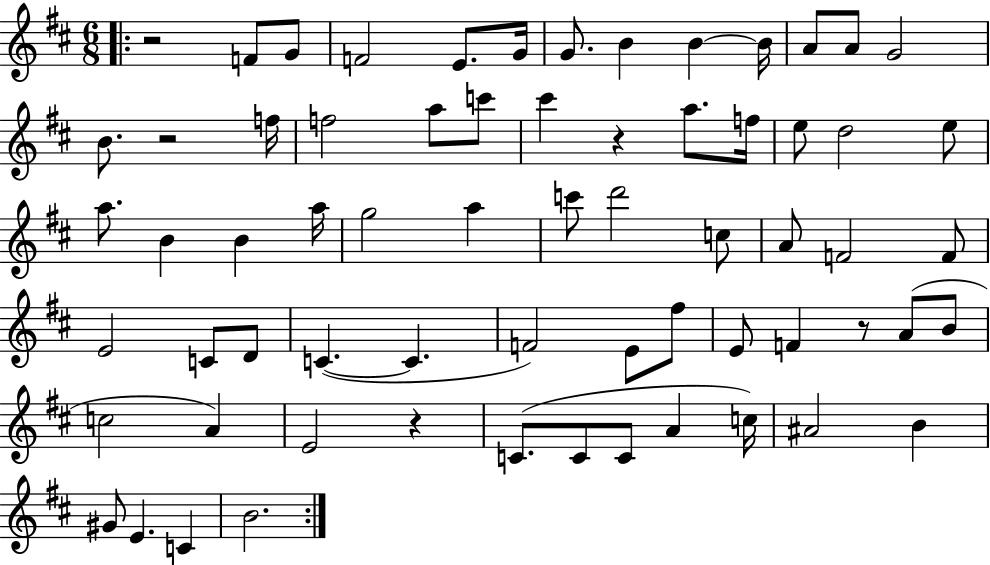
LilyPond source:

{
  \clef treble
  \numericTimeSignature
  \time 6/8
  \key d \major
  \repeat volta 2 { \bar ".|:" r2 f'8 g'8 | f'2 e'8. g'16 | g'8. b'4 b'4~ b'16 | a'8 a'8 g'2 | \break b'8. r2 f''16 | f''2 a''8 c'''8 | cis'''4 r4 a''8. f''16 | e''8 d''2 e''8 | \break a''8. b'4 b'4 a''16 | g''2 a''4 | c'''8 d'''2 c''8 | a'8 f'2 f'8 | \break e'2 c'8 d'8 | c'4.~( c'4. | f'2) e'8 fis''8 | e'8 f'4 r8 a'8( b'8 | \break c''2 a'4) | e'2 r4 | c'8.( c'8 c'8 a'4 c''16) | ais'2 b'4 | \break gis'8 e'4. c'4 | b'2. | }
}